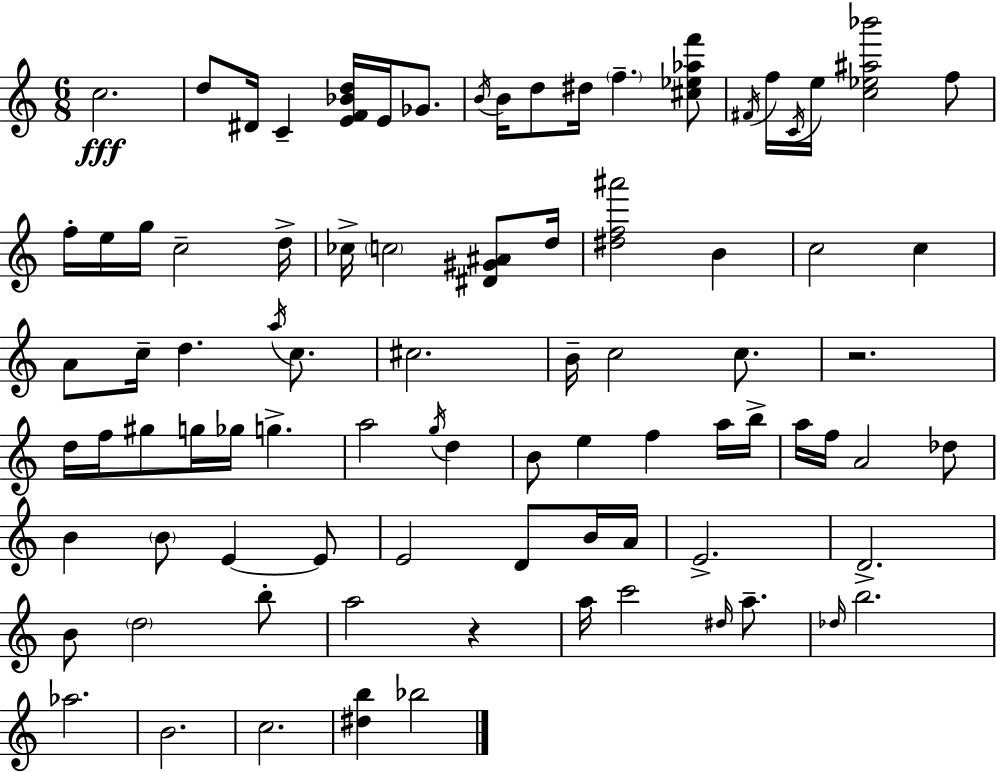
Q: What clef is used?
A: treble